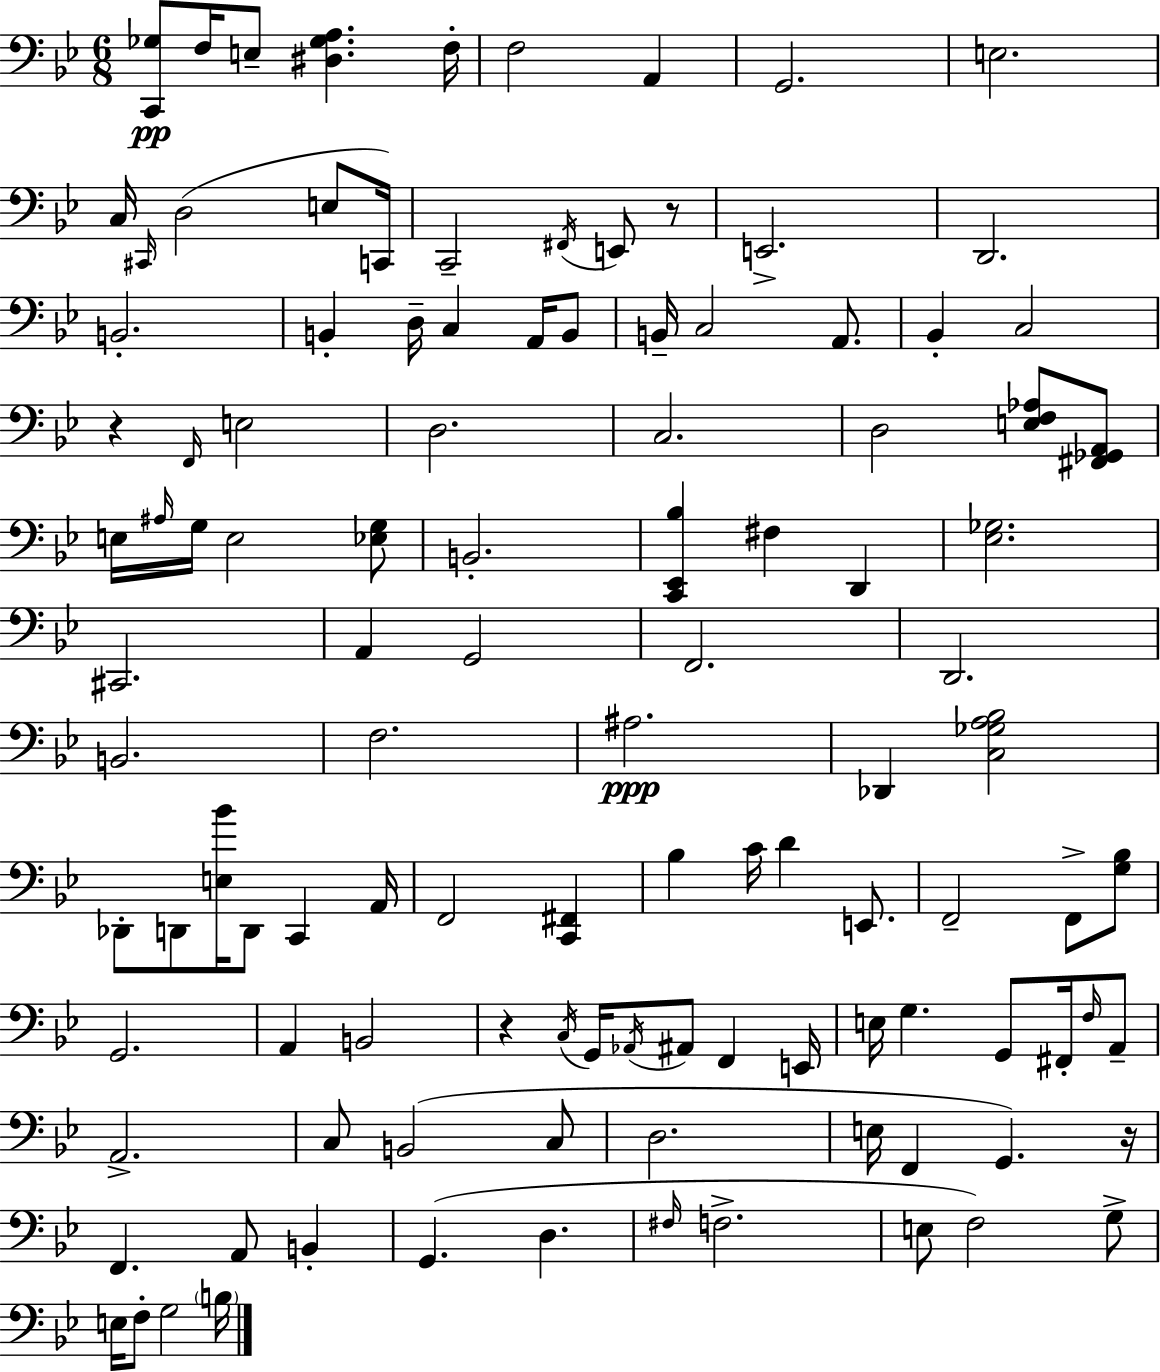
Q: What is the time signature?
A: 6/8